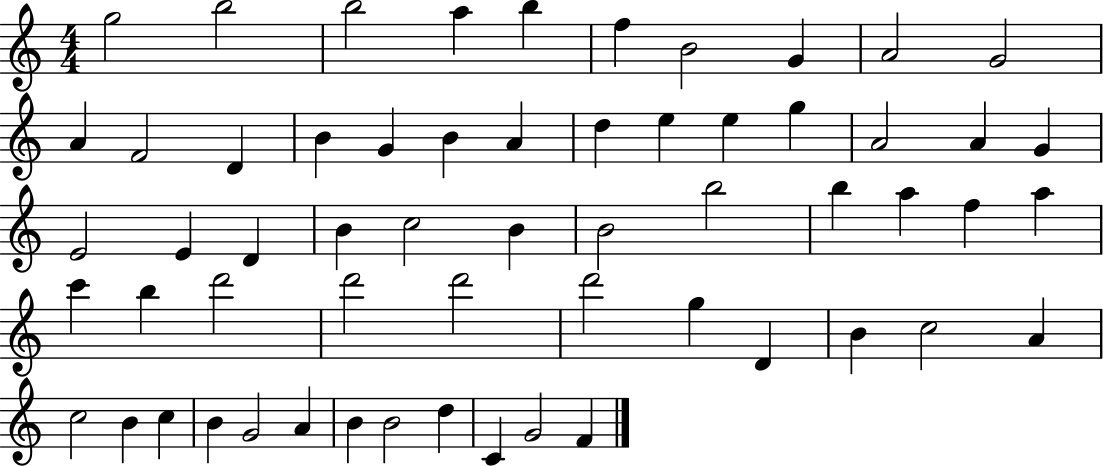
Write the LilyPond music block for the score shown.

{
  \clef treble
  \numericTimeSignature
  \time 4/4
  \key c \major
  g''2 b''2 | b''2 a''4 b''4 | f''4 b'2 g'4 | a'2 g'2 | \break a'4 f'2 d'4 | b'4 g'4 b'4 a'4 | d''4 e''4 e''4 g''4 | a'2 a'4 g'4 | \break e'2 e'4 d'4 | b'4 c''2 b'4 | b'2 b''2 | b''4 a''4 f''4 a''4 | \break c'''4 b''4 d'''2 | d'''2 d'''2 | d'''2 g''4 d'4 | b'4 c''2 a'4 | \break c''2 b'4 c''4 | b'4 g'2 a'4 | b'4 b'2 d''4 | c'4 g'2 f'4 | \break \bar "|."
}